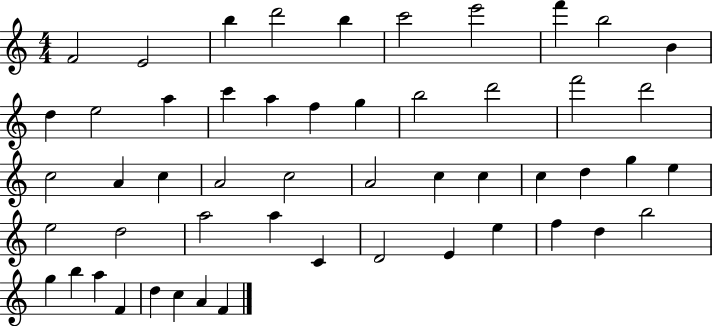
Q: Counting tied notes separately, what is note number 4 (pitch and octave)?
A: D6